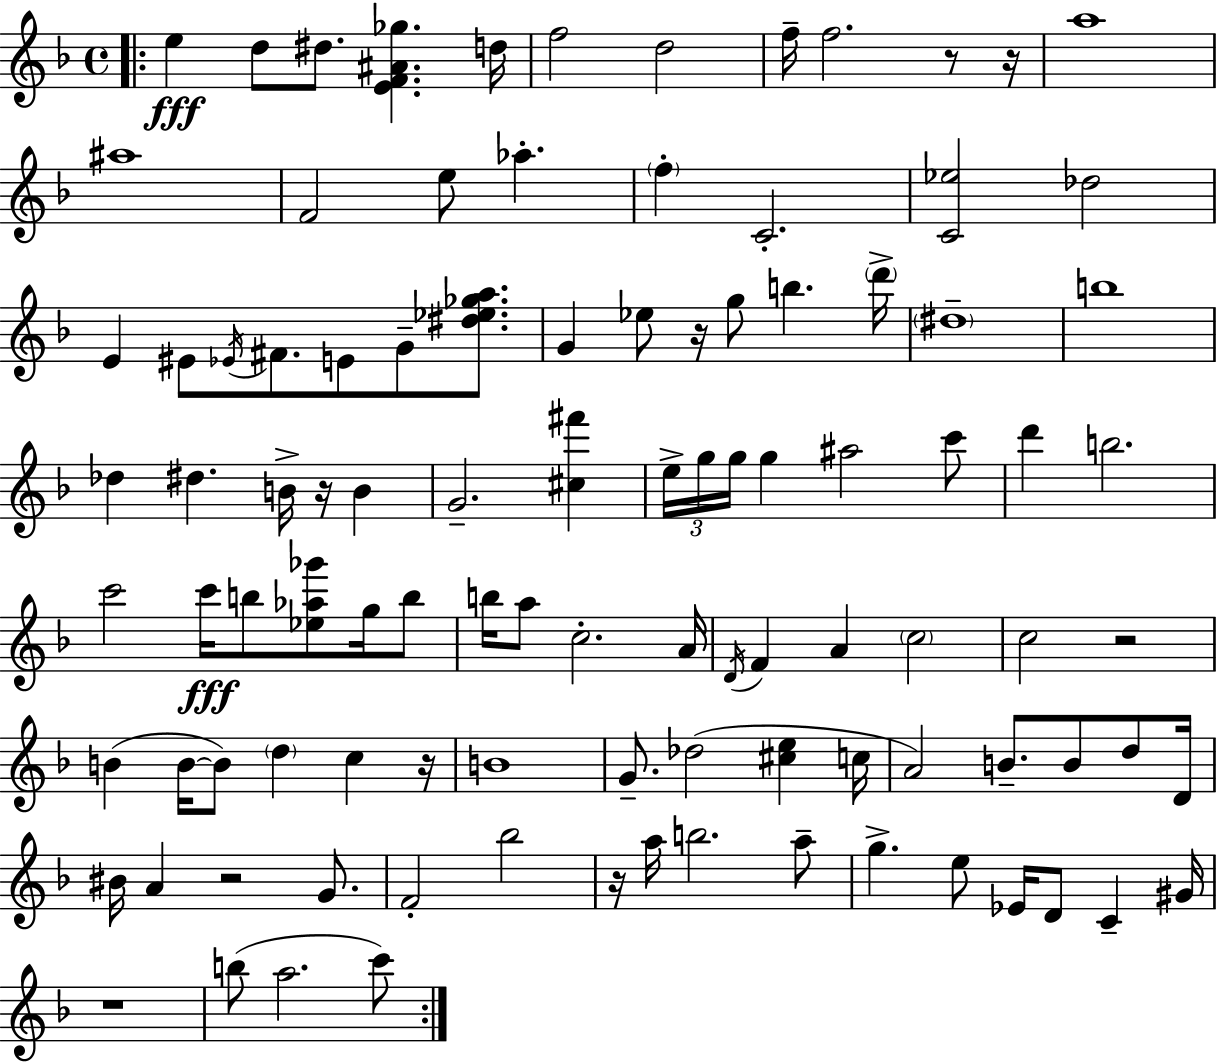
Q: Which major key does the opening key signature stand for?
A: F major